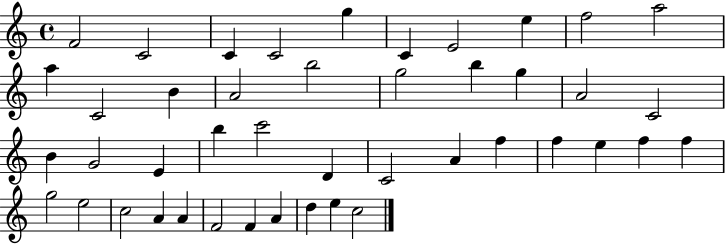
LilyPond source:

{
  \clef treble
  \time 4/4
  \defaultTimeSignature
  \key c \major
  f'2 c'2 | c'4 c'2 g''4 | c'4 e'2 e''4 | f''2 a''2 | \break a''4 c'2 b'4 | a'2 b''2 | g''2 b''4 g''4 | a'2 c'2 | \break b'4 g'2 e'4 | b''4 c'''2 d'4 | c'2 a'4 f''4 | f''4 e''4 f''4 f''4 | \break g''2 e''2 | c''2 a'4 a'4 | f'2 f'4 a'4 | d''4 e''4 c''2 | \break \bar "|."
}